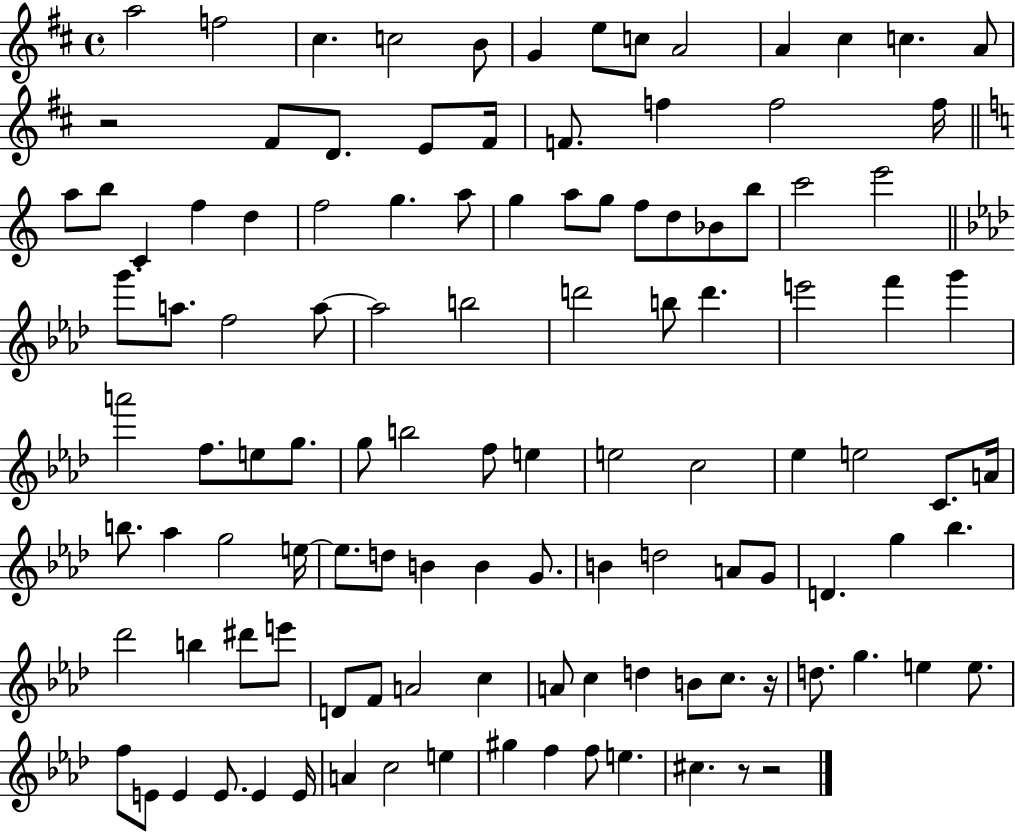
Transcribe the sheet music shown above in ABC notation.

X:1
T:
M:C
L:1/8
K:D
a4 =f4 | c3 =c4 B | G2 e =c A4 | A2 c2 =c3 A |
z4 F D3/2 E F/2 | =F3/2 =f2 =f4 =f/2 ||
K:C
a b C2 f2 d2 | f4 g3 a | g2 a g f d _B =b | c'4 e'4 ||
K:Ab
g'3/2 =a3/2 f4 =a- | =a4 =b4 | =d'4 =b =d'3 | =e'4 f'2 g'2 |
=a'4 f3/2 =e g3/2 | g =b4 f =e2 | =e4 c4 | e2 =e4 C3/2 =A/2 |
=b3/2 a2 g4 =e/2- | =e3/2 =d =B2 =B2 G3/2 | =B2 =d4 =A G | =D3 g2 b3 |
d'4 =b2 ^d' =e' | =D F =A4 c2 | =A c2 =d2 =B c3/2 z/2 | =d3/2 g3 =e2 =e3/2 |
f =E =E2 =E3/2 =E2 =E/2 | =A2 c4 =e2 | ^g2 f2 f =e3 | ^c3 z z4 |]